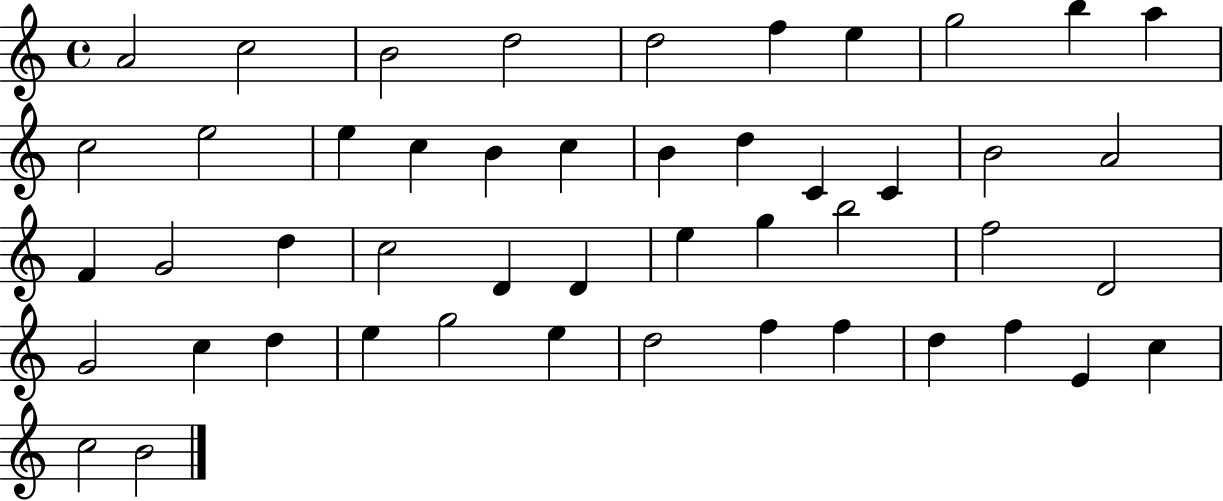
X:1
T:
M:C
L:1/8
K:C
A4 c4 | B4 d4 | d4 f2 e2 | g4 b2 a2 |
c4 e4 | e2 c2 B2 c2 | B2 d2 C2 C2 | B4 A4 |
F2 G4 d2 | c4 D2 D2 | e2 g2 b4 | f4 D4 |
G4 c2 d2 | e2 g4 e2 | d4 f2 f2 | d2 f2 E2 c2 |
c4 B4 |]